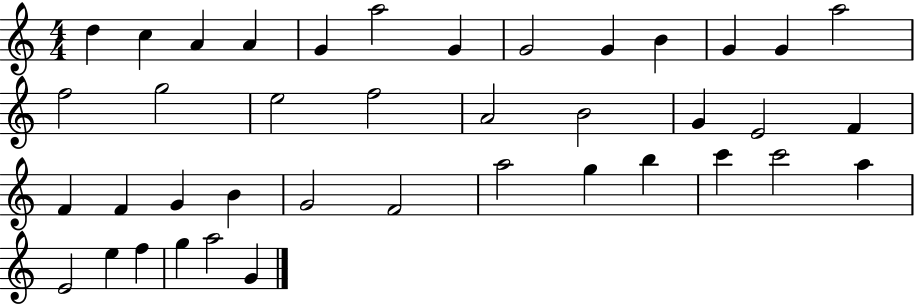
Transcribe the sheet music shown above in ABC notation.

X:1
T:
M:4/4
L:1/8
K:C
d2 c2 A2 A2 | G2 a4 G2 | G4 G2 B2 | G2 G2 a4 |
f4 g4 | e4 f4 | A4 B4 | G2 E4 F2 |
F2 F2 G2 B2 | G4 F4 | a4 g2 b2 | c'2 c'4 a2 |
E4 e2 f2 | g2 a4 G2 |]